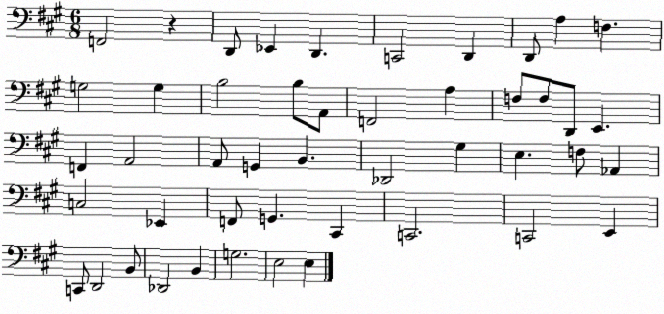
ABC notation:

X:1
T:
M:6/8
L:1/8
K:A clef=bass
=F,,4 z2 | D,, _E,,2 D,,3 | =C,,4 D,,2 | D,, A,2 =F,3 |
=G,4 =G,2 | B,4 B, A,, | =F,,4 A,2 | =F, =F, D,, E,,3 |
=F,,2 A,,4 | A,, =G,,2 B,,3 | _D,,4 G,2 | E,3 =F, _A,,2 |
=C,4 _E,,2 | =F,, =G,,3 C,,2 | =C,,6 | =C,,4 E,,2 |
=C,, D,,4 B,, | _D,,4 B,,2 | =G,6 | E,4 E,2 |]